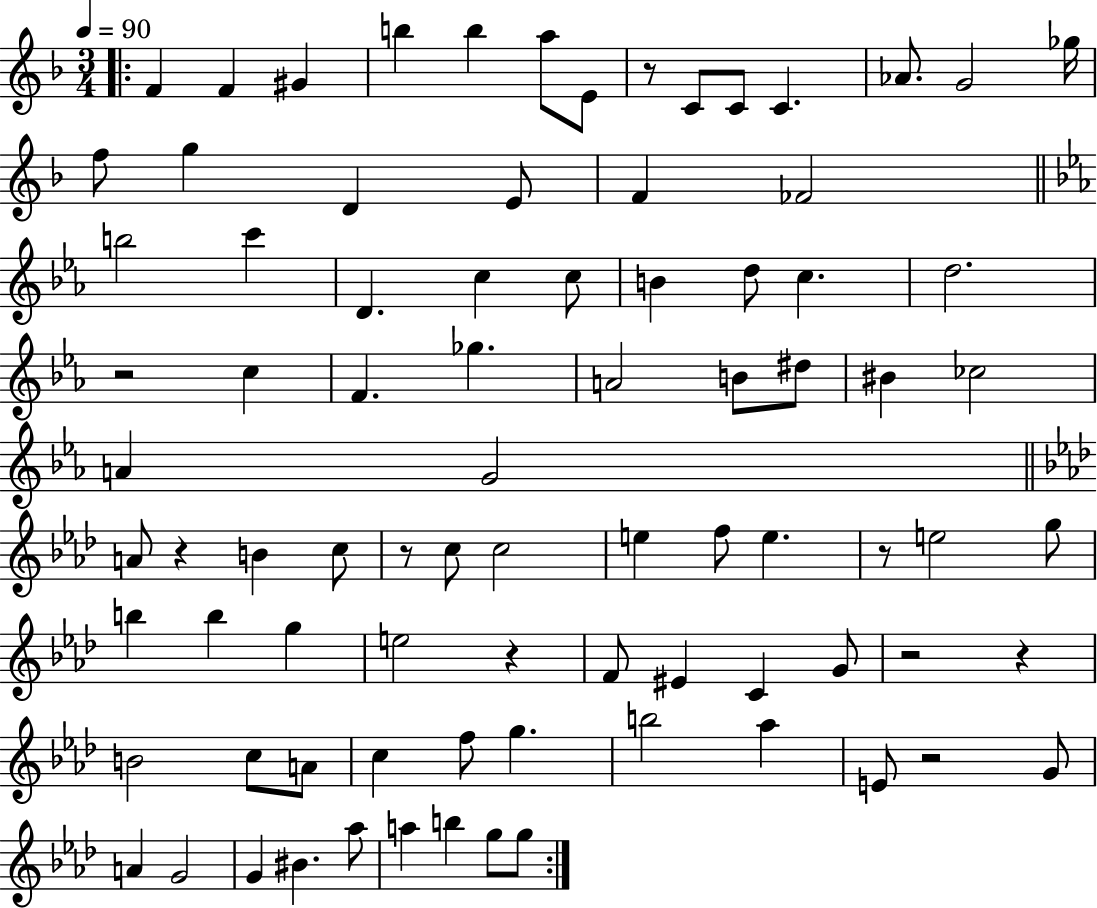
X:1
T:
M:3/4
L:1/8
Q:1/4=90
K:F
|: F2 F2 ^G2 | =b2 =b2 a E | z C C C3 | _A3/2 G4 _g/2 |
f g2 D2 E | F2 _F4 ||
K:Eb
=b4 c'2 | D3 c2 c | =B2 d c3 | d6 |
z4 c2 | F3 _g3 | =A4 =B ^d | ^B2 _c4 |
=A2 G4 ||
K:Fm
=A z2 =B2 c | z c c4 | =e2 f =e3 | z =e4 g |
=b2 =b2 g2 | =e4 z2 | F ^E2 C2 G | z4 z2 |
=B4 c =A | c2 f g3 | =b4 a2 | =E z4 G |
=A2 G4 | G2 ^B3 a | =a2 =b2 g g :|